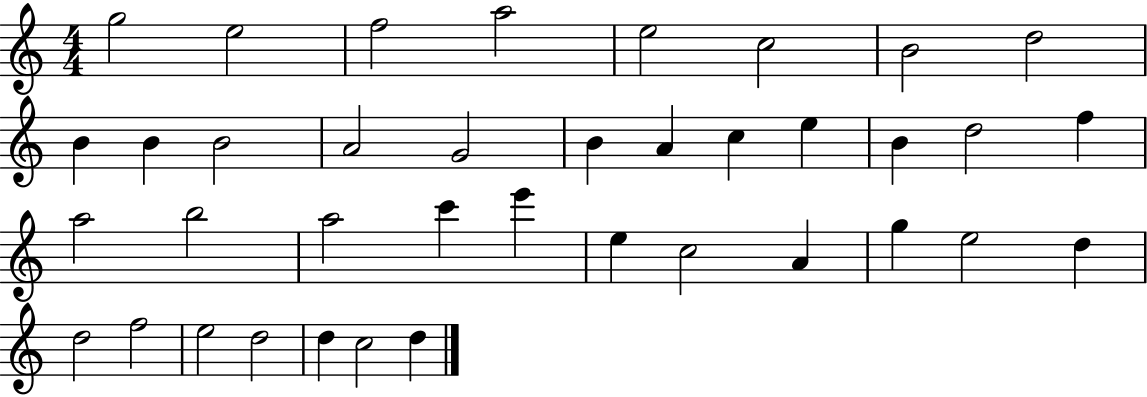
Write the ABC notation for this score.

X:1
T:
M:4/4
L:1/8
K:C
g4 e4 | f4 a4 | e4 c4 | B4 d4 |
B2 B2 B4 | A4 G4 | B2 A2 c2 e2 | B2 d4 f2 |
a4 b4 | a4 c'2 e'2 | e2 c4 A2 | g2 e4 d2 |
d4 f4 | e4 d4 | d2 c4 d2 |]